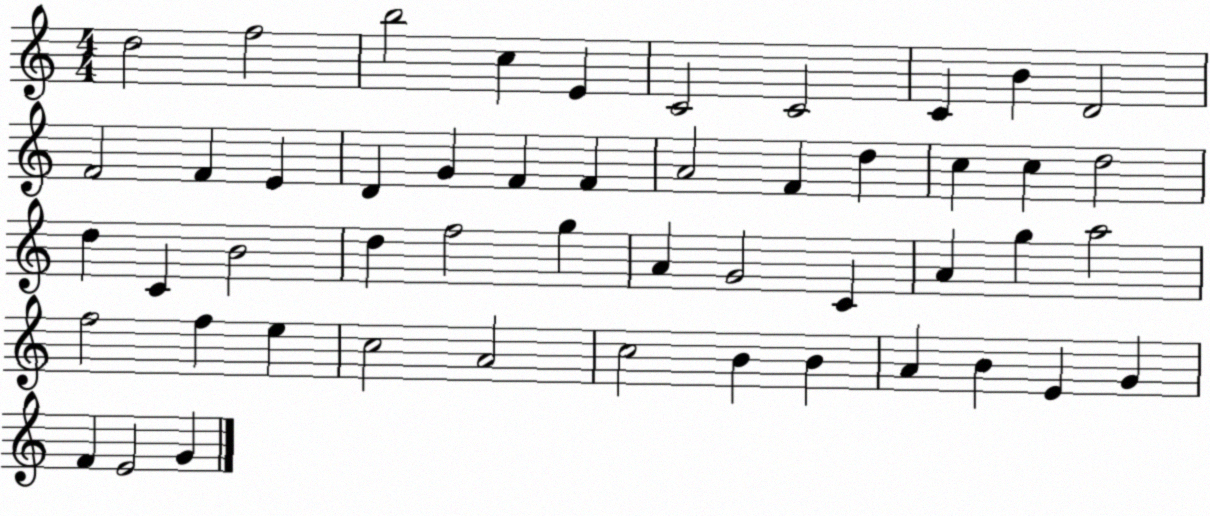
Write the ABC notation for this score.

X:1
T:
M:4/4
L:1/8
K:C
d4 f4 | b4 c2 E2 | C4 C4 | C2 B2 D4 |
F4 F2 E2 | D2 G2 F2 F2 | A4 F2 d2 | c2 c2 d4 |
d2 C2 B4 | d2 f4 g2 | A2 G4 C2 | A2 g2 a4 |
f4 f2 e2 | c4 A4 | c4 B2 B2 | A2 B2 E2 G2 |
F2 E4 G2 |]